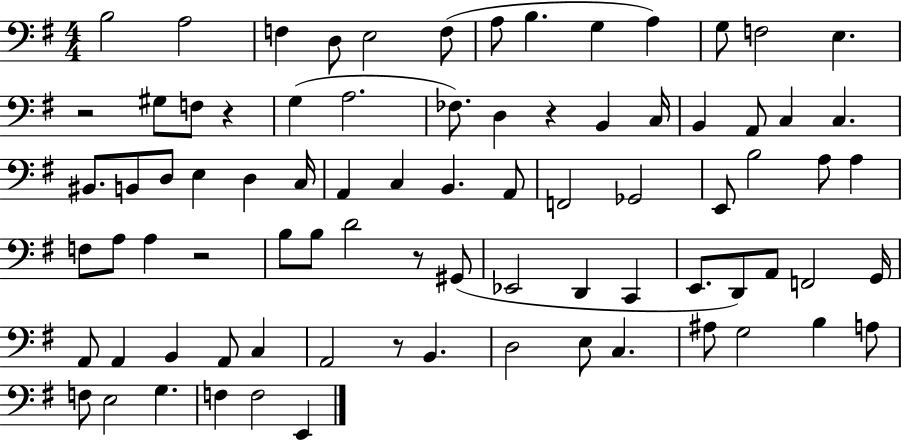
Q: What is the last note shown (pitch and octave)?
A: E2